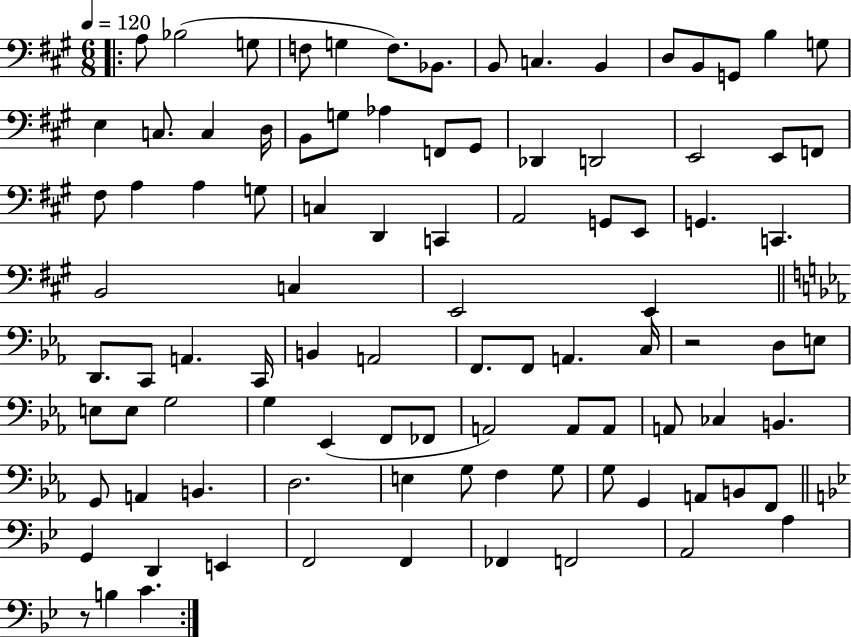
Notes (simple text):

A3/e Bb3/h G3/e F3/e G3/q F3/e. Bb2/e. B2/e C3/q. B2/q D3/e B2/e G2/e B3/q G3/e E3/q C3/e. C3/q D3/s B2/e G3/e Ab3/q F2/e G#2/e Db2/q D2/h E2/h E2/e F2/e F#3/e A3/q A3/q G3/e C3/q D2/q C2/q A2/h G2/e E2/e G2/q. C2/q. B2/h C3/q E2/h E2/q D2/e. C2/e A2/q. C2/s B2/q A2/h F2/e. F2/e A2/q. C3/s R/h D3/e E3/e E3/e E3/e G3/h G3/q Eb2/q F2/e Fb2/e A2/h A2/e A2/e A2/e Cb3/q B2/q. G2/e A2/q B2/q. D3/h. E3/q G3/e F3/q G3/e G3/e G2/q A2/e B2/e F2/e G2/q D2/q E2/q F2/h F2/q Fb2/q F2/h A2/h A3/q R/e B3/q C4/q.